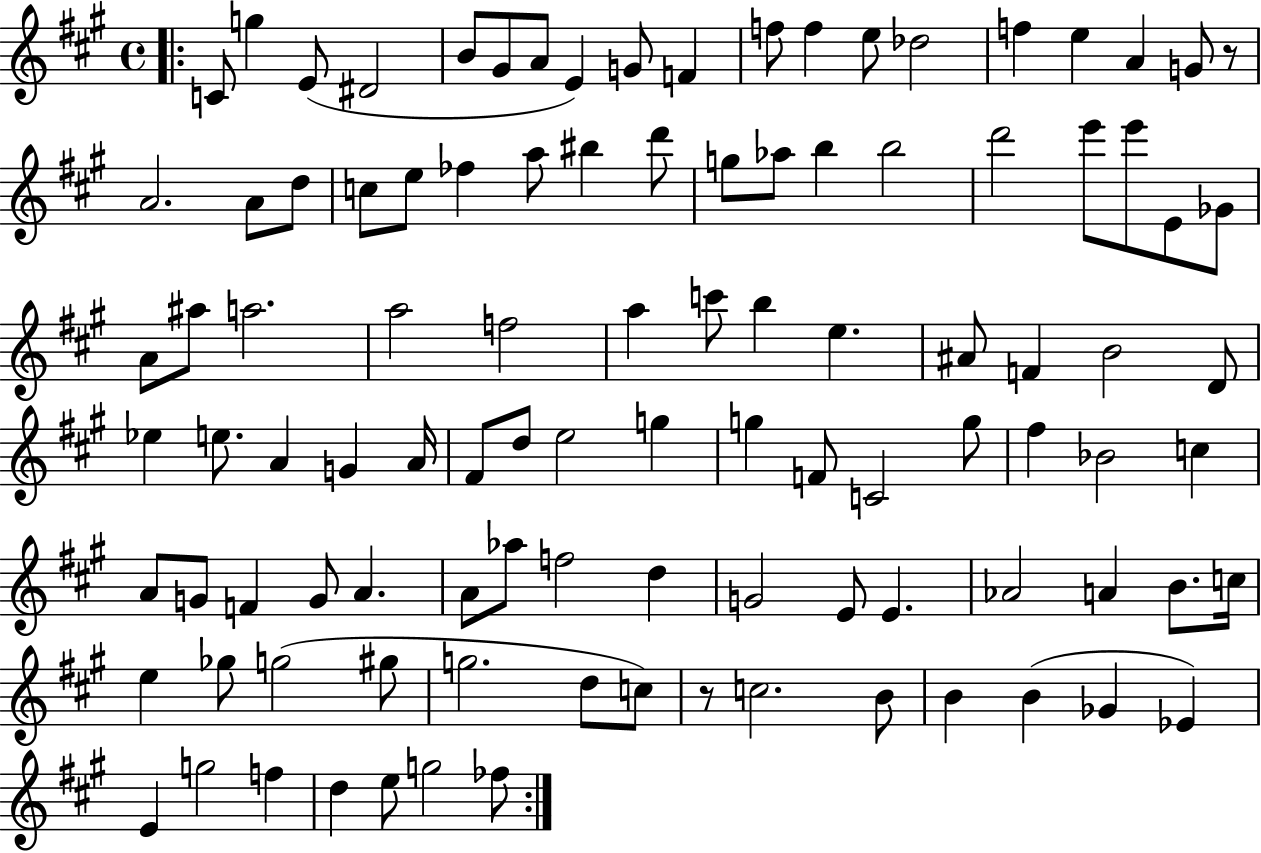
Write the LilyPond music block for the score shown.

{
  \clef treble
  \time 4/4
  \defaultTimeSignature
  \key a \major
  \repeat volta 2 { \bar ".|:" c'8 g''4 e'8( dis'2 | b'8 gis'8 a'8 e'4) g'8 f'4 | f''8 f''4 e''8 des''2 | f''4 e''4 a'4 g'8 r8 | \break a'2. a'8 d''8 | c''8 e''8 fes''4 a''8 bis''4 d'''8 | g''8 aes''8 b''4 b''2 | d'''2 e'''8 e'''8 e'8 ges'8 | \break a'8 ais''8 a''2. | a''2 f''2 | a''4 c'''8 b''4 e''4. | ais'8 f'4 b'2 d'8 | \break ees''4 e''8. a'4 g'4 a'16 | fis'8 d''8 e''2 g''4 | g''4 f'8 c'2 g''8 | fis''4 bes'2 c''4 | \break a'8 g'8 f'4 g'8 a'4. | a'8 aes''8 f''2 d''4 | g'2 e'8 e'4. | aes'2 a'4 b'8. c''16 | \break e''4 ges''8 g''2( gis''8 | g''2. d''8 c''8) | r8 c''2. b'8 | b'4 b'4( ges'4 ees'4) | \break e'4 g''2 f''4 | d''4 e''8 g''2 fes''8 | }
}